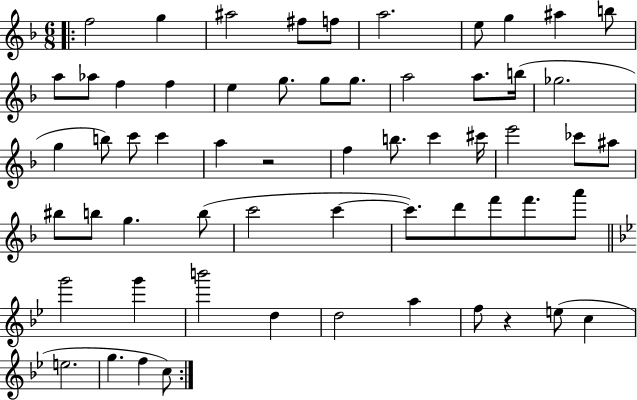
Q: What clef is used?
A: treble